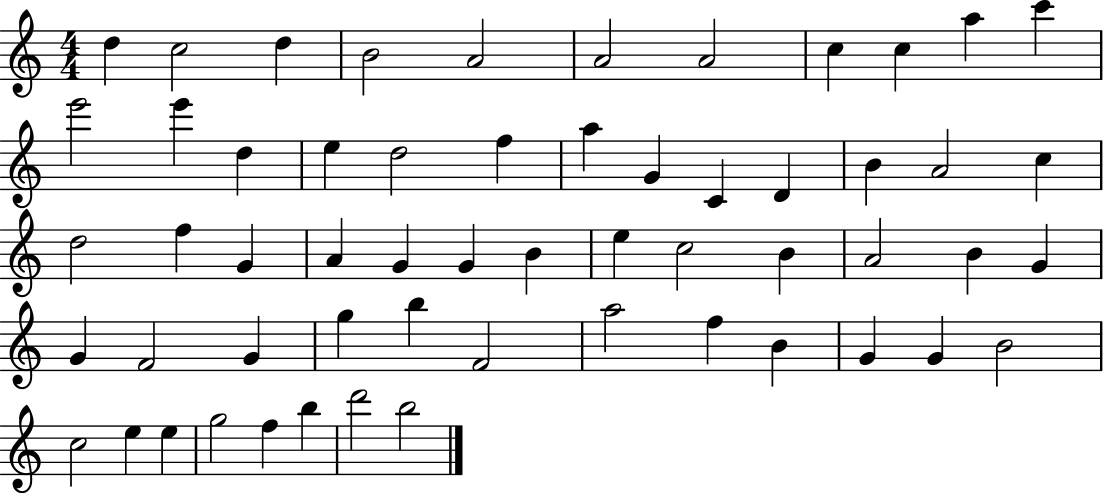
D5/q C5/h D5/q B4/h A4/h A4/h A4/h C5/q C5/q A5/q C6/q E6/h E6/q D5/q E5/q D5/h F5/q A5/q G4/q C4/q D4/q B4/q A4/h C5/q D5/h F5/q G4/q A4/q G4/q G4/q B4/q E5/q C5/h B4/q A4/h B4/q G4/q G4/q F4/h G4/q G5/q B5/q F4/h A5/h F5/q B4/q G4/q G4/q B4/h C5/h E5/q E5/q G5/h F5/q B5/q D6/h B5/h